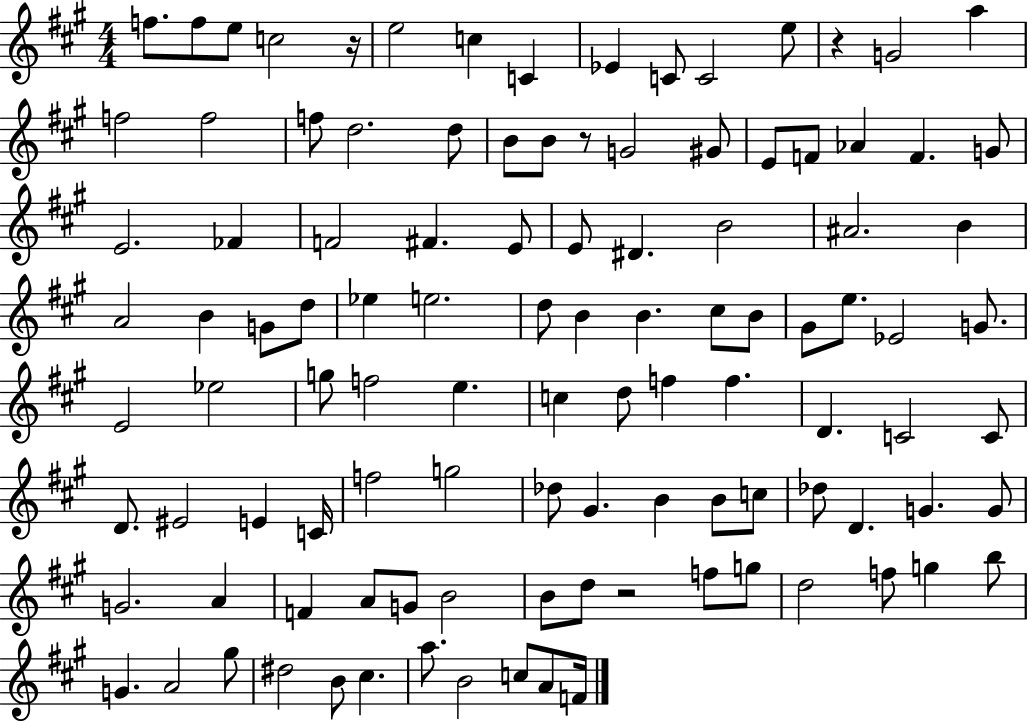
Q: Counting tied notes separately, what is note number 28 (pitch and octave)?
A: E4